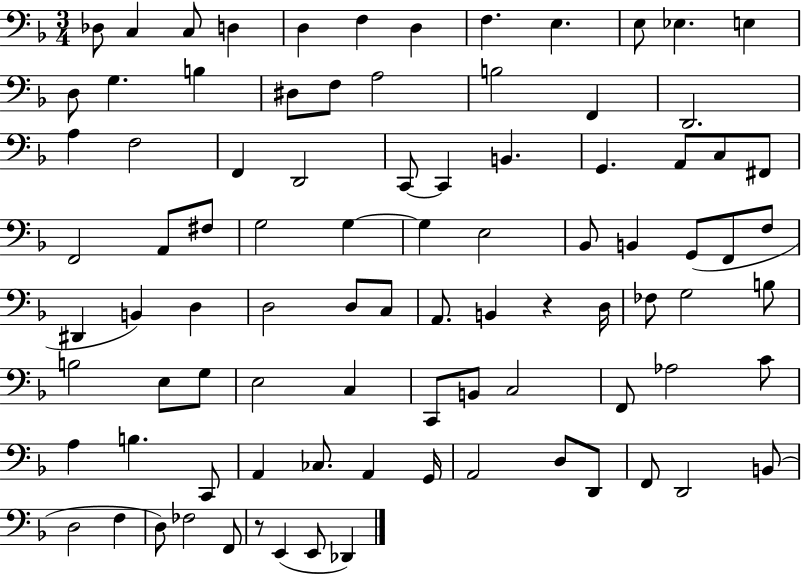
X:1
T:
M:3/4
L:1/8
K:F clef=bass
_D, C,2 C, =D,2 | D,2 F,2 D,2 | F,3 E,3 | E, _E,3 =E,2 |
D, G,3 =B,2 | ^D, F, A,4 | =B,4 F,,2 | D,,6 |
A,2 F,4 | F,,2 D,,4 | C,,- C,,2 =B,,3 | G,,3 A,, C, ^F,, |
F,,4 A,, ^F, | G,4 G,2- | G,2 E,4 | B,, =B,,2 (G,, F,, F, |
^D,,2 =B,,2) =D,2 | D,4 D, C, | A,,3/2 =B,,2 z2 D,/2 | _F, G,4 =B, |
=B,4 E, G, | E,4 C,2 | C,, =B,, C,4 | F,, _A,4 C |
A,2 =B,3 C,, | A,,2 _C,3/2 A,,2 G,,/2 | A,,4 D, D,, | F,, D,,4 (=B,, |
D,4 F,2 | D,) _F,4 =F,, | z (E,,2 E,, _D,,2) |]